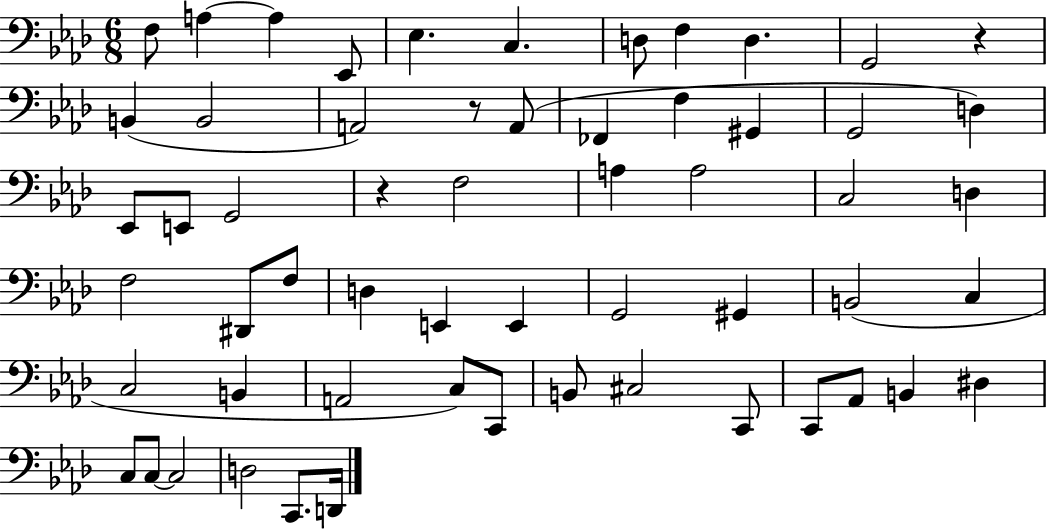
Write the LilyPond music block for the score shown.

{
  \clef bass
  \numericTimeSignature
  \time 6/8
  \key aes \major
  f8 a4~ a4 ees,8 | ees4. c4. | d8 f4 d4. | g,2 r4 | \break b,4( b,2 | a,2) r8 a,8( | fes,4 f4 gis,4 | g,2 d4) | \break ees,8 e,8 g,2 | r4 f2 | a4 a2 | c2 d4 | \break f2 dis,8 f8 | d4 e,4 e,4 | g,2 gis,4 | b,2( c4 | \break c2 b,4 | a,2 c8) c,8 | b,8 cis2 c,8 | c,8 aes,8 b,4 dis4 | \break c8 c8~ c2 | d2 c,8. d,16 | \bar "|."
}